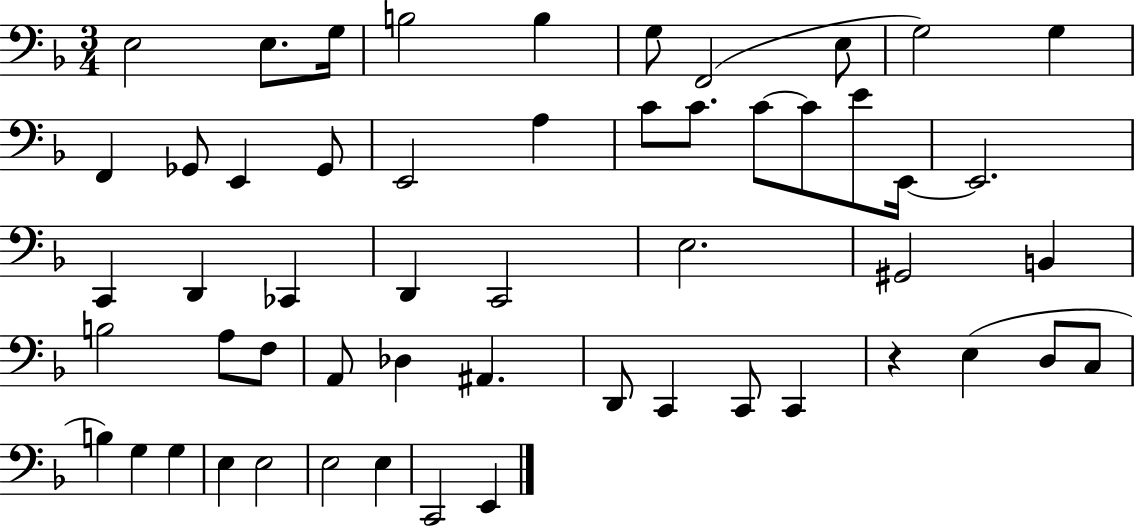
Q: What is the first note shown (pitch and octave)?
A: E3